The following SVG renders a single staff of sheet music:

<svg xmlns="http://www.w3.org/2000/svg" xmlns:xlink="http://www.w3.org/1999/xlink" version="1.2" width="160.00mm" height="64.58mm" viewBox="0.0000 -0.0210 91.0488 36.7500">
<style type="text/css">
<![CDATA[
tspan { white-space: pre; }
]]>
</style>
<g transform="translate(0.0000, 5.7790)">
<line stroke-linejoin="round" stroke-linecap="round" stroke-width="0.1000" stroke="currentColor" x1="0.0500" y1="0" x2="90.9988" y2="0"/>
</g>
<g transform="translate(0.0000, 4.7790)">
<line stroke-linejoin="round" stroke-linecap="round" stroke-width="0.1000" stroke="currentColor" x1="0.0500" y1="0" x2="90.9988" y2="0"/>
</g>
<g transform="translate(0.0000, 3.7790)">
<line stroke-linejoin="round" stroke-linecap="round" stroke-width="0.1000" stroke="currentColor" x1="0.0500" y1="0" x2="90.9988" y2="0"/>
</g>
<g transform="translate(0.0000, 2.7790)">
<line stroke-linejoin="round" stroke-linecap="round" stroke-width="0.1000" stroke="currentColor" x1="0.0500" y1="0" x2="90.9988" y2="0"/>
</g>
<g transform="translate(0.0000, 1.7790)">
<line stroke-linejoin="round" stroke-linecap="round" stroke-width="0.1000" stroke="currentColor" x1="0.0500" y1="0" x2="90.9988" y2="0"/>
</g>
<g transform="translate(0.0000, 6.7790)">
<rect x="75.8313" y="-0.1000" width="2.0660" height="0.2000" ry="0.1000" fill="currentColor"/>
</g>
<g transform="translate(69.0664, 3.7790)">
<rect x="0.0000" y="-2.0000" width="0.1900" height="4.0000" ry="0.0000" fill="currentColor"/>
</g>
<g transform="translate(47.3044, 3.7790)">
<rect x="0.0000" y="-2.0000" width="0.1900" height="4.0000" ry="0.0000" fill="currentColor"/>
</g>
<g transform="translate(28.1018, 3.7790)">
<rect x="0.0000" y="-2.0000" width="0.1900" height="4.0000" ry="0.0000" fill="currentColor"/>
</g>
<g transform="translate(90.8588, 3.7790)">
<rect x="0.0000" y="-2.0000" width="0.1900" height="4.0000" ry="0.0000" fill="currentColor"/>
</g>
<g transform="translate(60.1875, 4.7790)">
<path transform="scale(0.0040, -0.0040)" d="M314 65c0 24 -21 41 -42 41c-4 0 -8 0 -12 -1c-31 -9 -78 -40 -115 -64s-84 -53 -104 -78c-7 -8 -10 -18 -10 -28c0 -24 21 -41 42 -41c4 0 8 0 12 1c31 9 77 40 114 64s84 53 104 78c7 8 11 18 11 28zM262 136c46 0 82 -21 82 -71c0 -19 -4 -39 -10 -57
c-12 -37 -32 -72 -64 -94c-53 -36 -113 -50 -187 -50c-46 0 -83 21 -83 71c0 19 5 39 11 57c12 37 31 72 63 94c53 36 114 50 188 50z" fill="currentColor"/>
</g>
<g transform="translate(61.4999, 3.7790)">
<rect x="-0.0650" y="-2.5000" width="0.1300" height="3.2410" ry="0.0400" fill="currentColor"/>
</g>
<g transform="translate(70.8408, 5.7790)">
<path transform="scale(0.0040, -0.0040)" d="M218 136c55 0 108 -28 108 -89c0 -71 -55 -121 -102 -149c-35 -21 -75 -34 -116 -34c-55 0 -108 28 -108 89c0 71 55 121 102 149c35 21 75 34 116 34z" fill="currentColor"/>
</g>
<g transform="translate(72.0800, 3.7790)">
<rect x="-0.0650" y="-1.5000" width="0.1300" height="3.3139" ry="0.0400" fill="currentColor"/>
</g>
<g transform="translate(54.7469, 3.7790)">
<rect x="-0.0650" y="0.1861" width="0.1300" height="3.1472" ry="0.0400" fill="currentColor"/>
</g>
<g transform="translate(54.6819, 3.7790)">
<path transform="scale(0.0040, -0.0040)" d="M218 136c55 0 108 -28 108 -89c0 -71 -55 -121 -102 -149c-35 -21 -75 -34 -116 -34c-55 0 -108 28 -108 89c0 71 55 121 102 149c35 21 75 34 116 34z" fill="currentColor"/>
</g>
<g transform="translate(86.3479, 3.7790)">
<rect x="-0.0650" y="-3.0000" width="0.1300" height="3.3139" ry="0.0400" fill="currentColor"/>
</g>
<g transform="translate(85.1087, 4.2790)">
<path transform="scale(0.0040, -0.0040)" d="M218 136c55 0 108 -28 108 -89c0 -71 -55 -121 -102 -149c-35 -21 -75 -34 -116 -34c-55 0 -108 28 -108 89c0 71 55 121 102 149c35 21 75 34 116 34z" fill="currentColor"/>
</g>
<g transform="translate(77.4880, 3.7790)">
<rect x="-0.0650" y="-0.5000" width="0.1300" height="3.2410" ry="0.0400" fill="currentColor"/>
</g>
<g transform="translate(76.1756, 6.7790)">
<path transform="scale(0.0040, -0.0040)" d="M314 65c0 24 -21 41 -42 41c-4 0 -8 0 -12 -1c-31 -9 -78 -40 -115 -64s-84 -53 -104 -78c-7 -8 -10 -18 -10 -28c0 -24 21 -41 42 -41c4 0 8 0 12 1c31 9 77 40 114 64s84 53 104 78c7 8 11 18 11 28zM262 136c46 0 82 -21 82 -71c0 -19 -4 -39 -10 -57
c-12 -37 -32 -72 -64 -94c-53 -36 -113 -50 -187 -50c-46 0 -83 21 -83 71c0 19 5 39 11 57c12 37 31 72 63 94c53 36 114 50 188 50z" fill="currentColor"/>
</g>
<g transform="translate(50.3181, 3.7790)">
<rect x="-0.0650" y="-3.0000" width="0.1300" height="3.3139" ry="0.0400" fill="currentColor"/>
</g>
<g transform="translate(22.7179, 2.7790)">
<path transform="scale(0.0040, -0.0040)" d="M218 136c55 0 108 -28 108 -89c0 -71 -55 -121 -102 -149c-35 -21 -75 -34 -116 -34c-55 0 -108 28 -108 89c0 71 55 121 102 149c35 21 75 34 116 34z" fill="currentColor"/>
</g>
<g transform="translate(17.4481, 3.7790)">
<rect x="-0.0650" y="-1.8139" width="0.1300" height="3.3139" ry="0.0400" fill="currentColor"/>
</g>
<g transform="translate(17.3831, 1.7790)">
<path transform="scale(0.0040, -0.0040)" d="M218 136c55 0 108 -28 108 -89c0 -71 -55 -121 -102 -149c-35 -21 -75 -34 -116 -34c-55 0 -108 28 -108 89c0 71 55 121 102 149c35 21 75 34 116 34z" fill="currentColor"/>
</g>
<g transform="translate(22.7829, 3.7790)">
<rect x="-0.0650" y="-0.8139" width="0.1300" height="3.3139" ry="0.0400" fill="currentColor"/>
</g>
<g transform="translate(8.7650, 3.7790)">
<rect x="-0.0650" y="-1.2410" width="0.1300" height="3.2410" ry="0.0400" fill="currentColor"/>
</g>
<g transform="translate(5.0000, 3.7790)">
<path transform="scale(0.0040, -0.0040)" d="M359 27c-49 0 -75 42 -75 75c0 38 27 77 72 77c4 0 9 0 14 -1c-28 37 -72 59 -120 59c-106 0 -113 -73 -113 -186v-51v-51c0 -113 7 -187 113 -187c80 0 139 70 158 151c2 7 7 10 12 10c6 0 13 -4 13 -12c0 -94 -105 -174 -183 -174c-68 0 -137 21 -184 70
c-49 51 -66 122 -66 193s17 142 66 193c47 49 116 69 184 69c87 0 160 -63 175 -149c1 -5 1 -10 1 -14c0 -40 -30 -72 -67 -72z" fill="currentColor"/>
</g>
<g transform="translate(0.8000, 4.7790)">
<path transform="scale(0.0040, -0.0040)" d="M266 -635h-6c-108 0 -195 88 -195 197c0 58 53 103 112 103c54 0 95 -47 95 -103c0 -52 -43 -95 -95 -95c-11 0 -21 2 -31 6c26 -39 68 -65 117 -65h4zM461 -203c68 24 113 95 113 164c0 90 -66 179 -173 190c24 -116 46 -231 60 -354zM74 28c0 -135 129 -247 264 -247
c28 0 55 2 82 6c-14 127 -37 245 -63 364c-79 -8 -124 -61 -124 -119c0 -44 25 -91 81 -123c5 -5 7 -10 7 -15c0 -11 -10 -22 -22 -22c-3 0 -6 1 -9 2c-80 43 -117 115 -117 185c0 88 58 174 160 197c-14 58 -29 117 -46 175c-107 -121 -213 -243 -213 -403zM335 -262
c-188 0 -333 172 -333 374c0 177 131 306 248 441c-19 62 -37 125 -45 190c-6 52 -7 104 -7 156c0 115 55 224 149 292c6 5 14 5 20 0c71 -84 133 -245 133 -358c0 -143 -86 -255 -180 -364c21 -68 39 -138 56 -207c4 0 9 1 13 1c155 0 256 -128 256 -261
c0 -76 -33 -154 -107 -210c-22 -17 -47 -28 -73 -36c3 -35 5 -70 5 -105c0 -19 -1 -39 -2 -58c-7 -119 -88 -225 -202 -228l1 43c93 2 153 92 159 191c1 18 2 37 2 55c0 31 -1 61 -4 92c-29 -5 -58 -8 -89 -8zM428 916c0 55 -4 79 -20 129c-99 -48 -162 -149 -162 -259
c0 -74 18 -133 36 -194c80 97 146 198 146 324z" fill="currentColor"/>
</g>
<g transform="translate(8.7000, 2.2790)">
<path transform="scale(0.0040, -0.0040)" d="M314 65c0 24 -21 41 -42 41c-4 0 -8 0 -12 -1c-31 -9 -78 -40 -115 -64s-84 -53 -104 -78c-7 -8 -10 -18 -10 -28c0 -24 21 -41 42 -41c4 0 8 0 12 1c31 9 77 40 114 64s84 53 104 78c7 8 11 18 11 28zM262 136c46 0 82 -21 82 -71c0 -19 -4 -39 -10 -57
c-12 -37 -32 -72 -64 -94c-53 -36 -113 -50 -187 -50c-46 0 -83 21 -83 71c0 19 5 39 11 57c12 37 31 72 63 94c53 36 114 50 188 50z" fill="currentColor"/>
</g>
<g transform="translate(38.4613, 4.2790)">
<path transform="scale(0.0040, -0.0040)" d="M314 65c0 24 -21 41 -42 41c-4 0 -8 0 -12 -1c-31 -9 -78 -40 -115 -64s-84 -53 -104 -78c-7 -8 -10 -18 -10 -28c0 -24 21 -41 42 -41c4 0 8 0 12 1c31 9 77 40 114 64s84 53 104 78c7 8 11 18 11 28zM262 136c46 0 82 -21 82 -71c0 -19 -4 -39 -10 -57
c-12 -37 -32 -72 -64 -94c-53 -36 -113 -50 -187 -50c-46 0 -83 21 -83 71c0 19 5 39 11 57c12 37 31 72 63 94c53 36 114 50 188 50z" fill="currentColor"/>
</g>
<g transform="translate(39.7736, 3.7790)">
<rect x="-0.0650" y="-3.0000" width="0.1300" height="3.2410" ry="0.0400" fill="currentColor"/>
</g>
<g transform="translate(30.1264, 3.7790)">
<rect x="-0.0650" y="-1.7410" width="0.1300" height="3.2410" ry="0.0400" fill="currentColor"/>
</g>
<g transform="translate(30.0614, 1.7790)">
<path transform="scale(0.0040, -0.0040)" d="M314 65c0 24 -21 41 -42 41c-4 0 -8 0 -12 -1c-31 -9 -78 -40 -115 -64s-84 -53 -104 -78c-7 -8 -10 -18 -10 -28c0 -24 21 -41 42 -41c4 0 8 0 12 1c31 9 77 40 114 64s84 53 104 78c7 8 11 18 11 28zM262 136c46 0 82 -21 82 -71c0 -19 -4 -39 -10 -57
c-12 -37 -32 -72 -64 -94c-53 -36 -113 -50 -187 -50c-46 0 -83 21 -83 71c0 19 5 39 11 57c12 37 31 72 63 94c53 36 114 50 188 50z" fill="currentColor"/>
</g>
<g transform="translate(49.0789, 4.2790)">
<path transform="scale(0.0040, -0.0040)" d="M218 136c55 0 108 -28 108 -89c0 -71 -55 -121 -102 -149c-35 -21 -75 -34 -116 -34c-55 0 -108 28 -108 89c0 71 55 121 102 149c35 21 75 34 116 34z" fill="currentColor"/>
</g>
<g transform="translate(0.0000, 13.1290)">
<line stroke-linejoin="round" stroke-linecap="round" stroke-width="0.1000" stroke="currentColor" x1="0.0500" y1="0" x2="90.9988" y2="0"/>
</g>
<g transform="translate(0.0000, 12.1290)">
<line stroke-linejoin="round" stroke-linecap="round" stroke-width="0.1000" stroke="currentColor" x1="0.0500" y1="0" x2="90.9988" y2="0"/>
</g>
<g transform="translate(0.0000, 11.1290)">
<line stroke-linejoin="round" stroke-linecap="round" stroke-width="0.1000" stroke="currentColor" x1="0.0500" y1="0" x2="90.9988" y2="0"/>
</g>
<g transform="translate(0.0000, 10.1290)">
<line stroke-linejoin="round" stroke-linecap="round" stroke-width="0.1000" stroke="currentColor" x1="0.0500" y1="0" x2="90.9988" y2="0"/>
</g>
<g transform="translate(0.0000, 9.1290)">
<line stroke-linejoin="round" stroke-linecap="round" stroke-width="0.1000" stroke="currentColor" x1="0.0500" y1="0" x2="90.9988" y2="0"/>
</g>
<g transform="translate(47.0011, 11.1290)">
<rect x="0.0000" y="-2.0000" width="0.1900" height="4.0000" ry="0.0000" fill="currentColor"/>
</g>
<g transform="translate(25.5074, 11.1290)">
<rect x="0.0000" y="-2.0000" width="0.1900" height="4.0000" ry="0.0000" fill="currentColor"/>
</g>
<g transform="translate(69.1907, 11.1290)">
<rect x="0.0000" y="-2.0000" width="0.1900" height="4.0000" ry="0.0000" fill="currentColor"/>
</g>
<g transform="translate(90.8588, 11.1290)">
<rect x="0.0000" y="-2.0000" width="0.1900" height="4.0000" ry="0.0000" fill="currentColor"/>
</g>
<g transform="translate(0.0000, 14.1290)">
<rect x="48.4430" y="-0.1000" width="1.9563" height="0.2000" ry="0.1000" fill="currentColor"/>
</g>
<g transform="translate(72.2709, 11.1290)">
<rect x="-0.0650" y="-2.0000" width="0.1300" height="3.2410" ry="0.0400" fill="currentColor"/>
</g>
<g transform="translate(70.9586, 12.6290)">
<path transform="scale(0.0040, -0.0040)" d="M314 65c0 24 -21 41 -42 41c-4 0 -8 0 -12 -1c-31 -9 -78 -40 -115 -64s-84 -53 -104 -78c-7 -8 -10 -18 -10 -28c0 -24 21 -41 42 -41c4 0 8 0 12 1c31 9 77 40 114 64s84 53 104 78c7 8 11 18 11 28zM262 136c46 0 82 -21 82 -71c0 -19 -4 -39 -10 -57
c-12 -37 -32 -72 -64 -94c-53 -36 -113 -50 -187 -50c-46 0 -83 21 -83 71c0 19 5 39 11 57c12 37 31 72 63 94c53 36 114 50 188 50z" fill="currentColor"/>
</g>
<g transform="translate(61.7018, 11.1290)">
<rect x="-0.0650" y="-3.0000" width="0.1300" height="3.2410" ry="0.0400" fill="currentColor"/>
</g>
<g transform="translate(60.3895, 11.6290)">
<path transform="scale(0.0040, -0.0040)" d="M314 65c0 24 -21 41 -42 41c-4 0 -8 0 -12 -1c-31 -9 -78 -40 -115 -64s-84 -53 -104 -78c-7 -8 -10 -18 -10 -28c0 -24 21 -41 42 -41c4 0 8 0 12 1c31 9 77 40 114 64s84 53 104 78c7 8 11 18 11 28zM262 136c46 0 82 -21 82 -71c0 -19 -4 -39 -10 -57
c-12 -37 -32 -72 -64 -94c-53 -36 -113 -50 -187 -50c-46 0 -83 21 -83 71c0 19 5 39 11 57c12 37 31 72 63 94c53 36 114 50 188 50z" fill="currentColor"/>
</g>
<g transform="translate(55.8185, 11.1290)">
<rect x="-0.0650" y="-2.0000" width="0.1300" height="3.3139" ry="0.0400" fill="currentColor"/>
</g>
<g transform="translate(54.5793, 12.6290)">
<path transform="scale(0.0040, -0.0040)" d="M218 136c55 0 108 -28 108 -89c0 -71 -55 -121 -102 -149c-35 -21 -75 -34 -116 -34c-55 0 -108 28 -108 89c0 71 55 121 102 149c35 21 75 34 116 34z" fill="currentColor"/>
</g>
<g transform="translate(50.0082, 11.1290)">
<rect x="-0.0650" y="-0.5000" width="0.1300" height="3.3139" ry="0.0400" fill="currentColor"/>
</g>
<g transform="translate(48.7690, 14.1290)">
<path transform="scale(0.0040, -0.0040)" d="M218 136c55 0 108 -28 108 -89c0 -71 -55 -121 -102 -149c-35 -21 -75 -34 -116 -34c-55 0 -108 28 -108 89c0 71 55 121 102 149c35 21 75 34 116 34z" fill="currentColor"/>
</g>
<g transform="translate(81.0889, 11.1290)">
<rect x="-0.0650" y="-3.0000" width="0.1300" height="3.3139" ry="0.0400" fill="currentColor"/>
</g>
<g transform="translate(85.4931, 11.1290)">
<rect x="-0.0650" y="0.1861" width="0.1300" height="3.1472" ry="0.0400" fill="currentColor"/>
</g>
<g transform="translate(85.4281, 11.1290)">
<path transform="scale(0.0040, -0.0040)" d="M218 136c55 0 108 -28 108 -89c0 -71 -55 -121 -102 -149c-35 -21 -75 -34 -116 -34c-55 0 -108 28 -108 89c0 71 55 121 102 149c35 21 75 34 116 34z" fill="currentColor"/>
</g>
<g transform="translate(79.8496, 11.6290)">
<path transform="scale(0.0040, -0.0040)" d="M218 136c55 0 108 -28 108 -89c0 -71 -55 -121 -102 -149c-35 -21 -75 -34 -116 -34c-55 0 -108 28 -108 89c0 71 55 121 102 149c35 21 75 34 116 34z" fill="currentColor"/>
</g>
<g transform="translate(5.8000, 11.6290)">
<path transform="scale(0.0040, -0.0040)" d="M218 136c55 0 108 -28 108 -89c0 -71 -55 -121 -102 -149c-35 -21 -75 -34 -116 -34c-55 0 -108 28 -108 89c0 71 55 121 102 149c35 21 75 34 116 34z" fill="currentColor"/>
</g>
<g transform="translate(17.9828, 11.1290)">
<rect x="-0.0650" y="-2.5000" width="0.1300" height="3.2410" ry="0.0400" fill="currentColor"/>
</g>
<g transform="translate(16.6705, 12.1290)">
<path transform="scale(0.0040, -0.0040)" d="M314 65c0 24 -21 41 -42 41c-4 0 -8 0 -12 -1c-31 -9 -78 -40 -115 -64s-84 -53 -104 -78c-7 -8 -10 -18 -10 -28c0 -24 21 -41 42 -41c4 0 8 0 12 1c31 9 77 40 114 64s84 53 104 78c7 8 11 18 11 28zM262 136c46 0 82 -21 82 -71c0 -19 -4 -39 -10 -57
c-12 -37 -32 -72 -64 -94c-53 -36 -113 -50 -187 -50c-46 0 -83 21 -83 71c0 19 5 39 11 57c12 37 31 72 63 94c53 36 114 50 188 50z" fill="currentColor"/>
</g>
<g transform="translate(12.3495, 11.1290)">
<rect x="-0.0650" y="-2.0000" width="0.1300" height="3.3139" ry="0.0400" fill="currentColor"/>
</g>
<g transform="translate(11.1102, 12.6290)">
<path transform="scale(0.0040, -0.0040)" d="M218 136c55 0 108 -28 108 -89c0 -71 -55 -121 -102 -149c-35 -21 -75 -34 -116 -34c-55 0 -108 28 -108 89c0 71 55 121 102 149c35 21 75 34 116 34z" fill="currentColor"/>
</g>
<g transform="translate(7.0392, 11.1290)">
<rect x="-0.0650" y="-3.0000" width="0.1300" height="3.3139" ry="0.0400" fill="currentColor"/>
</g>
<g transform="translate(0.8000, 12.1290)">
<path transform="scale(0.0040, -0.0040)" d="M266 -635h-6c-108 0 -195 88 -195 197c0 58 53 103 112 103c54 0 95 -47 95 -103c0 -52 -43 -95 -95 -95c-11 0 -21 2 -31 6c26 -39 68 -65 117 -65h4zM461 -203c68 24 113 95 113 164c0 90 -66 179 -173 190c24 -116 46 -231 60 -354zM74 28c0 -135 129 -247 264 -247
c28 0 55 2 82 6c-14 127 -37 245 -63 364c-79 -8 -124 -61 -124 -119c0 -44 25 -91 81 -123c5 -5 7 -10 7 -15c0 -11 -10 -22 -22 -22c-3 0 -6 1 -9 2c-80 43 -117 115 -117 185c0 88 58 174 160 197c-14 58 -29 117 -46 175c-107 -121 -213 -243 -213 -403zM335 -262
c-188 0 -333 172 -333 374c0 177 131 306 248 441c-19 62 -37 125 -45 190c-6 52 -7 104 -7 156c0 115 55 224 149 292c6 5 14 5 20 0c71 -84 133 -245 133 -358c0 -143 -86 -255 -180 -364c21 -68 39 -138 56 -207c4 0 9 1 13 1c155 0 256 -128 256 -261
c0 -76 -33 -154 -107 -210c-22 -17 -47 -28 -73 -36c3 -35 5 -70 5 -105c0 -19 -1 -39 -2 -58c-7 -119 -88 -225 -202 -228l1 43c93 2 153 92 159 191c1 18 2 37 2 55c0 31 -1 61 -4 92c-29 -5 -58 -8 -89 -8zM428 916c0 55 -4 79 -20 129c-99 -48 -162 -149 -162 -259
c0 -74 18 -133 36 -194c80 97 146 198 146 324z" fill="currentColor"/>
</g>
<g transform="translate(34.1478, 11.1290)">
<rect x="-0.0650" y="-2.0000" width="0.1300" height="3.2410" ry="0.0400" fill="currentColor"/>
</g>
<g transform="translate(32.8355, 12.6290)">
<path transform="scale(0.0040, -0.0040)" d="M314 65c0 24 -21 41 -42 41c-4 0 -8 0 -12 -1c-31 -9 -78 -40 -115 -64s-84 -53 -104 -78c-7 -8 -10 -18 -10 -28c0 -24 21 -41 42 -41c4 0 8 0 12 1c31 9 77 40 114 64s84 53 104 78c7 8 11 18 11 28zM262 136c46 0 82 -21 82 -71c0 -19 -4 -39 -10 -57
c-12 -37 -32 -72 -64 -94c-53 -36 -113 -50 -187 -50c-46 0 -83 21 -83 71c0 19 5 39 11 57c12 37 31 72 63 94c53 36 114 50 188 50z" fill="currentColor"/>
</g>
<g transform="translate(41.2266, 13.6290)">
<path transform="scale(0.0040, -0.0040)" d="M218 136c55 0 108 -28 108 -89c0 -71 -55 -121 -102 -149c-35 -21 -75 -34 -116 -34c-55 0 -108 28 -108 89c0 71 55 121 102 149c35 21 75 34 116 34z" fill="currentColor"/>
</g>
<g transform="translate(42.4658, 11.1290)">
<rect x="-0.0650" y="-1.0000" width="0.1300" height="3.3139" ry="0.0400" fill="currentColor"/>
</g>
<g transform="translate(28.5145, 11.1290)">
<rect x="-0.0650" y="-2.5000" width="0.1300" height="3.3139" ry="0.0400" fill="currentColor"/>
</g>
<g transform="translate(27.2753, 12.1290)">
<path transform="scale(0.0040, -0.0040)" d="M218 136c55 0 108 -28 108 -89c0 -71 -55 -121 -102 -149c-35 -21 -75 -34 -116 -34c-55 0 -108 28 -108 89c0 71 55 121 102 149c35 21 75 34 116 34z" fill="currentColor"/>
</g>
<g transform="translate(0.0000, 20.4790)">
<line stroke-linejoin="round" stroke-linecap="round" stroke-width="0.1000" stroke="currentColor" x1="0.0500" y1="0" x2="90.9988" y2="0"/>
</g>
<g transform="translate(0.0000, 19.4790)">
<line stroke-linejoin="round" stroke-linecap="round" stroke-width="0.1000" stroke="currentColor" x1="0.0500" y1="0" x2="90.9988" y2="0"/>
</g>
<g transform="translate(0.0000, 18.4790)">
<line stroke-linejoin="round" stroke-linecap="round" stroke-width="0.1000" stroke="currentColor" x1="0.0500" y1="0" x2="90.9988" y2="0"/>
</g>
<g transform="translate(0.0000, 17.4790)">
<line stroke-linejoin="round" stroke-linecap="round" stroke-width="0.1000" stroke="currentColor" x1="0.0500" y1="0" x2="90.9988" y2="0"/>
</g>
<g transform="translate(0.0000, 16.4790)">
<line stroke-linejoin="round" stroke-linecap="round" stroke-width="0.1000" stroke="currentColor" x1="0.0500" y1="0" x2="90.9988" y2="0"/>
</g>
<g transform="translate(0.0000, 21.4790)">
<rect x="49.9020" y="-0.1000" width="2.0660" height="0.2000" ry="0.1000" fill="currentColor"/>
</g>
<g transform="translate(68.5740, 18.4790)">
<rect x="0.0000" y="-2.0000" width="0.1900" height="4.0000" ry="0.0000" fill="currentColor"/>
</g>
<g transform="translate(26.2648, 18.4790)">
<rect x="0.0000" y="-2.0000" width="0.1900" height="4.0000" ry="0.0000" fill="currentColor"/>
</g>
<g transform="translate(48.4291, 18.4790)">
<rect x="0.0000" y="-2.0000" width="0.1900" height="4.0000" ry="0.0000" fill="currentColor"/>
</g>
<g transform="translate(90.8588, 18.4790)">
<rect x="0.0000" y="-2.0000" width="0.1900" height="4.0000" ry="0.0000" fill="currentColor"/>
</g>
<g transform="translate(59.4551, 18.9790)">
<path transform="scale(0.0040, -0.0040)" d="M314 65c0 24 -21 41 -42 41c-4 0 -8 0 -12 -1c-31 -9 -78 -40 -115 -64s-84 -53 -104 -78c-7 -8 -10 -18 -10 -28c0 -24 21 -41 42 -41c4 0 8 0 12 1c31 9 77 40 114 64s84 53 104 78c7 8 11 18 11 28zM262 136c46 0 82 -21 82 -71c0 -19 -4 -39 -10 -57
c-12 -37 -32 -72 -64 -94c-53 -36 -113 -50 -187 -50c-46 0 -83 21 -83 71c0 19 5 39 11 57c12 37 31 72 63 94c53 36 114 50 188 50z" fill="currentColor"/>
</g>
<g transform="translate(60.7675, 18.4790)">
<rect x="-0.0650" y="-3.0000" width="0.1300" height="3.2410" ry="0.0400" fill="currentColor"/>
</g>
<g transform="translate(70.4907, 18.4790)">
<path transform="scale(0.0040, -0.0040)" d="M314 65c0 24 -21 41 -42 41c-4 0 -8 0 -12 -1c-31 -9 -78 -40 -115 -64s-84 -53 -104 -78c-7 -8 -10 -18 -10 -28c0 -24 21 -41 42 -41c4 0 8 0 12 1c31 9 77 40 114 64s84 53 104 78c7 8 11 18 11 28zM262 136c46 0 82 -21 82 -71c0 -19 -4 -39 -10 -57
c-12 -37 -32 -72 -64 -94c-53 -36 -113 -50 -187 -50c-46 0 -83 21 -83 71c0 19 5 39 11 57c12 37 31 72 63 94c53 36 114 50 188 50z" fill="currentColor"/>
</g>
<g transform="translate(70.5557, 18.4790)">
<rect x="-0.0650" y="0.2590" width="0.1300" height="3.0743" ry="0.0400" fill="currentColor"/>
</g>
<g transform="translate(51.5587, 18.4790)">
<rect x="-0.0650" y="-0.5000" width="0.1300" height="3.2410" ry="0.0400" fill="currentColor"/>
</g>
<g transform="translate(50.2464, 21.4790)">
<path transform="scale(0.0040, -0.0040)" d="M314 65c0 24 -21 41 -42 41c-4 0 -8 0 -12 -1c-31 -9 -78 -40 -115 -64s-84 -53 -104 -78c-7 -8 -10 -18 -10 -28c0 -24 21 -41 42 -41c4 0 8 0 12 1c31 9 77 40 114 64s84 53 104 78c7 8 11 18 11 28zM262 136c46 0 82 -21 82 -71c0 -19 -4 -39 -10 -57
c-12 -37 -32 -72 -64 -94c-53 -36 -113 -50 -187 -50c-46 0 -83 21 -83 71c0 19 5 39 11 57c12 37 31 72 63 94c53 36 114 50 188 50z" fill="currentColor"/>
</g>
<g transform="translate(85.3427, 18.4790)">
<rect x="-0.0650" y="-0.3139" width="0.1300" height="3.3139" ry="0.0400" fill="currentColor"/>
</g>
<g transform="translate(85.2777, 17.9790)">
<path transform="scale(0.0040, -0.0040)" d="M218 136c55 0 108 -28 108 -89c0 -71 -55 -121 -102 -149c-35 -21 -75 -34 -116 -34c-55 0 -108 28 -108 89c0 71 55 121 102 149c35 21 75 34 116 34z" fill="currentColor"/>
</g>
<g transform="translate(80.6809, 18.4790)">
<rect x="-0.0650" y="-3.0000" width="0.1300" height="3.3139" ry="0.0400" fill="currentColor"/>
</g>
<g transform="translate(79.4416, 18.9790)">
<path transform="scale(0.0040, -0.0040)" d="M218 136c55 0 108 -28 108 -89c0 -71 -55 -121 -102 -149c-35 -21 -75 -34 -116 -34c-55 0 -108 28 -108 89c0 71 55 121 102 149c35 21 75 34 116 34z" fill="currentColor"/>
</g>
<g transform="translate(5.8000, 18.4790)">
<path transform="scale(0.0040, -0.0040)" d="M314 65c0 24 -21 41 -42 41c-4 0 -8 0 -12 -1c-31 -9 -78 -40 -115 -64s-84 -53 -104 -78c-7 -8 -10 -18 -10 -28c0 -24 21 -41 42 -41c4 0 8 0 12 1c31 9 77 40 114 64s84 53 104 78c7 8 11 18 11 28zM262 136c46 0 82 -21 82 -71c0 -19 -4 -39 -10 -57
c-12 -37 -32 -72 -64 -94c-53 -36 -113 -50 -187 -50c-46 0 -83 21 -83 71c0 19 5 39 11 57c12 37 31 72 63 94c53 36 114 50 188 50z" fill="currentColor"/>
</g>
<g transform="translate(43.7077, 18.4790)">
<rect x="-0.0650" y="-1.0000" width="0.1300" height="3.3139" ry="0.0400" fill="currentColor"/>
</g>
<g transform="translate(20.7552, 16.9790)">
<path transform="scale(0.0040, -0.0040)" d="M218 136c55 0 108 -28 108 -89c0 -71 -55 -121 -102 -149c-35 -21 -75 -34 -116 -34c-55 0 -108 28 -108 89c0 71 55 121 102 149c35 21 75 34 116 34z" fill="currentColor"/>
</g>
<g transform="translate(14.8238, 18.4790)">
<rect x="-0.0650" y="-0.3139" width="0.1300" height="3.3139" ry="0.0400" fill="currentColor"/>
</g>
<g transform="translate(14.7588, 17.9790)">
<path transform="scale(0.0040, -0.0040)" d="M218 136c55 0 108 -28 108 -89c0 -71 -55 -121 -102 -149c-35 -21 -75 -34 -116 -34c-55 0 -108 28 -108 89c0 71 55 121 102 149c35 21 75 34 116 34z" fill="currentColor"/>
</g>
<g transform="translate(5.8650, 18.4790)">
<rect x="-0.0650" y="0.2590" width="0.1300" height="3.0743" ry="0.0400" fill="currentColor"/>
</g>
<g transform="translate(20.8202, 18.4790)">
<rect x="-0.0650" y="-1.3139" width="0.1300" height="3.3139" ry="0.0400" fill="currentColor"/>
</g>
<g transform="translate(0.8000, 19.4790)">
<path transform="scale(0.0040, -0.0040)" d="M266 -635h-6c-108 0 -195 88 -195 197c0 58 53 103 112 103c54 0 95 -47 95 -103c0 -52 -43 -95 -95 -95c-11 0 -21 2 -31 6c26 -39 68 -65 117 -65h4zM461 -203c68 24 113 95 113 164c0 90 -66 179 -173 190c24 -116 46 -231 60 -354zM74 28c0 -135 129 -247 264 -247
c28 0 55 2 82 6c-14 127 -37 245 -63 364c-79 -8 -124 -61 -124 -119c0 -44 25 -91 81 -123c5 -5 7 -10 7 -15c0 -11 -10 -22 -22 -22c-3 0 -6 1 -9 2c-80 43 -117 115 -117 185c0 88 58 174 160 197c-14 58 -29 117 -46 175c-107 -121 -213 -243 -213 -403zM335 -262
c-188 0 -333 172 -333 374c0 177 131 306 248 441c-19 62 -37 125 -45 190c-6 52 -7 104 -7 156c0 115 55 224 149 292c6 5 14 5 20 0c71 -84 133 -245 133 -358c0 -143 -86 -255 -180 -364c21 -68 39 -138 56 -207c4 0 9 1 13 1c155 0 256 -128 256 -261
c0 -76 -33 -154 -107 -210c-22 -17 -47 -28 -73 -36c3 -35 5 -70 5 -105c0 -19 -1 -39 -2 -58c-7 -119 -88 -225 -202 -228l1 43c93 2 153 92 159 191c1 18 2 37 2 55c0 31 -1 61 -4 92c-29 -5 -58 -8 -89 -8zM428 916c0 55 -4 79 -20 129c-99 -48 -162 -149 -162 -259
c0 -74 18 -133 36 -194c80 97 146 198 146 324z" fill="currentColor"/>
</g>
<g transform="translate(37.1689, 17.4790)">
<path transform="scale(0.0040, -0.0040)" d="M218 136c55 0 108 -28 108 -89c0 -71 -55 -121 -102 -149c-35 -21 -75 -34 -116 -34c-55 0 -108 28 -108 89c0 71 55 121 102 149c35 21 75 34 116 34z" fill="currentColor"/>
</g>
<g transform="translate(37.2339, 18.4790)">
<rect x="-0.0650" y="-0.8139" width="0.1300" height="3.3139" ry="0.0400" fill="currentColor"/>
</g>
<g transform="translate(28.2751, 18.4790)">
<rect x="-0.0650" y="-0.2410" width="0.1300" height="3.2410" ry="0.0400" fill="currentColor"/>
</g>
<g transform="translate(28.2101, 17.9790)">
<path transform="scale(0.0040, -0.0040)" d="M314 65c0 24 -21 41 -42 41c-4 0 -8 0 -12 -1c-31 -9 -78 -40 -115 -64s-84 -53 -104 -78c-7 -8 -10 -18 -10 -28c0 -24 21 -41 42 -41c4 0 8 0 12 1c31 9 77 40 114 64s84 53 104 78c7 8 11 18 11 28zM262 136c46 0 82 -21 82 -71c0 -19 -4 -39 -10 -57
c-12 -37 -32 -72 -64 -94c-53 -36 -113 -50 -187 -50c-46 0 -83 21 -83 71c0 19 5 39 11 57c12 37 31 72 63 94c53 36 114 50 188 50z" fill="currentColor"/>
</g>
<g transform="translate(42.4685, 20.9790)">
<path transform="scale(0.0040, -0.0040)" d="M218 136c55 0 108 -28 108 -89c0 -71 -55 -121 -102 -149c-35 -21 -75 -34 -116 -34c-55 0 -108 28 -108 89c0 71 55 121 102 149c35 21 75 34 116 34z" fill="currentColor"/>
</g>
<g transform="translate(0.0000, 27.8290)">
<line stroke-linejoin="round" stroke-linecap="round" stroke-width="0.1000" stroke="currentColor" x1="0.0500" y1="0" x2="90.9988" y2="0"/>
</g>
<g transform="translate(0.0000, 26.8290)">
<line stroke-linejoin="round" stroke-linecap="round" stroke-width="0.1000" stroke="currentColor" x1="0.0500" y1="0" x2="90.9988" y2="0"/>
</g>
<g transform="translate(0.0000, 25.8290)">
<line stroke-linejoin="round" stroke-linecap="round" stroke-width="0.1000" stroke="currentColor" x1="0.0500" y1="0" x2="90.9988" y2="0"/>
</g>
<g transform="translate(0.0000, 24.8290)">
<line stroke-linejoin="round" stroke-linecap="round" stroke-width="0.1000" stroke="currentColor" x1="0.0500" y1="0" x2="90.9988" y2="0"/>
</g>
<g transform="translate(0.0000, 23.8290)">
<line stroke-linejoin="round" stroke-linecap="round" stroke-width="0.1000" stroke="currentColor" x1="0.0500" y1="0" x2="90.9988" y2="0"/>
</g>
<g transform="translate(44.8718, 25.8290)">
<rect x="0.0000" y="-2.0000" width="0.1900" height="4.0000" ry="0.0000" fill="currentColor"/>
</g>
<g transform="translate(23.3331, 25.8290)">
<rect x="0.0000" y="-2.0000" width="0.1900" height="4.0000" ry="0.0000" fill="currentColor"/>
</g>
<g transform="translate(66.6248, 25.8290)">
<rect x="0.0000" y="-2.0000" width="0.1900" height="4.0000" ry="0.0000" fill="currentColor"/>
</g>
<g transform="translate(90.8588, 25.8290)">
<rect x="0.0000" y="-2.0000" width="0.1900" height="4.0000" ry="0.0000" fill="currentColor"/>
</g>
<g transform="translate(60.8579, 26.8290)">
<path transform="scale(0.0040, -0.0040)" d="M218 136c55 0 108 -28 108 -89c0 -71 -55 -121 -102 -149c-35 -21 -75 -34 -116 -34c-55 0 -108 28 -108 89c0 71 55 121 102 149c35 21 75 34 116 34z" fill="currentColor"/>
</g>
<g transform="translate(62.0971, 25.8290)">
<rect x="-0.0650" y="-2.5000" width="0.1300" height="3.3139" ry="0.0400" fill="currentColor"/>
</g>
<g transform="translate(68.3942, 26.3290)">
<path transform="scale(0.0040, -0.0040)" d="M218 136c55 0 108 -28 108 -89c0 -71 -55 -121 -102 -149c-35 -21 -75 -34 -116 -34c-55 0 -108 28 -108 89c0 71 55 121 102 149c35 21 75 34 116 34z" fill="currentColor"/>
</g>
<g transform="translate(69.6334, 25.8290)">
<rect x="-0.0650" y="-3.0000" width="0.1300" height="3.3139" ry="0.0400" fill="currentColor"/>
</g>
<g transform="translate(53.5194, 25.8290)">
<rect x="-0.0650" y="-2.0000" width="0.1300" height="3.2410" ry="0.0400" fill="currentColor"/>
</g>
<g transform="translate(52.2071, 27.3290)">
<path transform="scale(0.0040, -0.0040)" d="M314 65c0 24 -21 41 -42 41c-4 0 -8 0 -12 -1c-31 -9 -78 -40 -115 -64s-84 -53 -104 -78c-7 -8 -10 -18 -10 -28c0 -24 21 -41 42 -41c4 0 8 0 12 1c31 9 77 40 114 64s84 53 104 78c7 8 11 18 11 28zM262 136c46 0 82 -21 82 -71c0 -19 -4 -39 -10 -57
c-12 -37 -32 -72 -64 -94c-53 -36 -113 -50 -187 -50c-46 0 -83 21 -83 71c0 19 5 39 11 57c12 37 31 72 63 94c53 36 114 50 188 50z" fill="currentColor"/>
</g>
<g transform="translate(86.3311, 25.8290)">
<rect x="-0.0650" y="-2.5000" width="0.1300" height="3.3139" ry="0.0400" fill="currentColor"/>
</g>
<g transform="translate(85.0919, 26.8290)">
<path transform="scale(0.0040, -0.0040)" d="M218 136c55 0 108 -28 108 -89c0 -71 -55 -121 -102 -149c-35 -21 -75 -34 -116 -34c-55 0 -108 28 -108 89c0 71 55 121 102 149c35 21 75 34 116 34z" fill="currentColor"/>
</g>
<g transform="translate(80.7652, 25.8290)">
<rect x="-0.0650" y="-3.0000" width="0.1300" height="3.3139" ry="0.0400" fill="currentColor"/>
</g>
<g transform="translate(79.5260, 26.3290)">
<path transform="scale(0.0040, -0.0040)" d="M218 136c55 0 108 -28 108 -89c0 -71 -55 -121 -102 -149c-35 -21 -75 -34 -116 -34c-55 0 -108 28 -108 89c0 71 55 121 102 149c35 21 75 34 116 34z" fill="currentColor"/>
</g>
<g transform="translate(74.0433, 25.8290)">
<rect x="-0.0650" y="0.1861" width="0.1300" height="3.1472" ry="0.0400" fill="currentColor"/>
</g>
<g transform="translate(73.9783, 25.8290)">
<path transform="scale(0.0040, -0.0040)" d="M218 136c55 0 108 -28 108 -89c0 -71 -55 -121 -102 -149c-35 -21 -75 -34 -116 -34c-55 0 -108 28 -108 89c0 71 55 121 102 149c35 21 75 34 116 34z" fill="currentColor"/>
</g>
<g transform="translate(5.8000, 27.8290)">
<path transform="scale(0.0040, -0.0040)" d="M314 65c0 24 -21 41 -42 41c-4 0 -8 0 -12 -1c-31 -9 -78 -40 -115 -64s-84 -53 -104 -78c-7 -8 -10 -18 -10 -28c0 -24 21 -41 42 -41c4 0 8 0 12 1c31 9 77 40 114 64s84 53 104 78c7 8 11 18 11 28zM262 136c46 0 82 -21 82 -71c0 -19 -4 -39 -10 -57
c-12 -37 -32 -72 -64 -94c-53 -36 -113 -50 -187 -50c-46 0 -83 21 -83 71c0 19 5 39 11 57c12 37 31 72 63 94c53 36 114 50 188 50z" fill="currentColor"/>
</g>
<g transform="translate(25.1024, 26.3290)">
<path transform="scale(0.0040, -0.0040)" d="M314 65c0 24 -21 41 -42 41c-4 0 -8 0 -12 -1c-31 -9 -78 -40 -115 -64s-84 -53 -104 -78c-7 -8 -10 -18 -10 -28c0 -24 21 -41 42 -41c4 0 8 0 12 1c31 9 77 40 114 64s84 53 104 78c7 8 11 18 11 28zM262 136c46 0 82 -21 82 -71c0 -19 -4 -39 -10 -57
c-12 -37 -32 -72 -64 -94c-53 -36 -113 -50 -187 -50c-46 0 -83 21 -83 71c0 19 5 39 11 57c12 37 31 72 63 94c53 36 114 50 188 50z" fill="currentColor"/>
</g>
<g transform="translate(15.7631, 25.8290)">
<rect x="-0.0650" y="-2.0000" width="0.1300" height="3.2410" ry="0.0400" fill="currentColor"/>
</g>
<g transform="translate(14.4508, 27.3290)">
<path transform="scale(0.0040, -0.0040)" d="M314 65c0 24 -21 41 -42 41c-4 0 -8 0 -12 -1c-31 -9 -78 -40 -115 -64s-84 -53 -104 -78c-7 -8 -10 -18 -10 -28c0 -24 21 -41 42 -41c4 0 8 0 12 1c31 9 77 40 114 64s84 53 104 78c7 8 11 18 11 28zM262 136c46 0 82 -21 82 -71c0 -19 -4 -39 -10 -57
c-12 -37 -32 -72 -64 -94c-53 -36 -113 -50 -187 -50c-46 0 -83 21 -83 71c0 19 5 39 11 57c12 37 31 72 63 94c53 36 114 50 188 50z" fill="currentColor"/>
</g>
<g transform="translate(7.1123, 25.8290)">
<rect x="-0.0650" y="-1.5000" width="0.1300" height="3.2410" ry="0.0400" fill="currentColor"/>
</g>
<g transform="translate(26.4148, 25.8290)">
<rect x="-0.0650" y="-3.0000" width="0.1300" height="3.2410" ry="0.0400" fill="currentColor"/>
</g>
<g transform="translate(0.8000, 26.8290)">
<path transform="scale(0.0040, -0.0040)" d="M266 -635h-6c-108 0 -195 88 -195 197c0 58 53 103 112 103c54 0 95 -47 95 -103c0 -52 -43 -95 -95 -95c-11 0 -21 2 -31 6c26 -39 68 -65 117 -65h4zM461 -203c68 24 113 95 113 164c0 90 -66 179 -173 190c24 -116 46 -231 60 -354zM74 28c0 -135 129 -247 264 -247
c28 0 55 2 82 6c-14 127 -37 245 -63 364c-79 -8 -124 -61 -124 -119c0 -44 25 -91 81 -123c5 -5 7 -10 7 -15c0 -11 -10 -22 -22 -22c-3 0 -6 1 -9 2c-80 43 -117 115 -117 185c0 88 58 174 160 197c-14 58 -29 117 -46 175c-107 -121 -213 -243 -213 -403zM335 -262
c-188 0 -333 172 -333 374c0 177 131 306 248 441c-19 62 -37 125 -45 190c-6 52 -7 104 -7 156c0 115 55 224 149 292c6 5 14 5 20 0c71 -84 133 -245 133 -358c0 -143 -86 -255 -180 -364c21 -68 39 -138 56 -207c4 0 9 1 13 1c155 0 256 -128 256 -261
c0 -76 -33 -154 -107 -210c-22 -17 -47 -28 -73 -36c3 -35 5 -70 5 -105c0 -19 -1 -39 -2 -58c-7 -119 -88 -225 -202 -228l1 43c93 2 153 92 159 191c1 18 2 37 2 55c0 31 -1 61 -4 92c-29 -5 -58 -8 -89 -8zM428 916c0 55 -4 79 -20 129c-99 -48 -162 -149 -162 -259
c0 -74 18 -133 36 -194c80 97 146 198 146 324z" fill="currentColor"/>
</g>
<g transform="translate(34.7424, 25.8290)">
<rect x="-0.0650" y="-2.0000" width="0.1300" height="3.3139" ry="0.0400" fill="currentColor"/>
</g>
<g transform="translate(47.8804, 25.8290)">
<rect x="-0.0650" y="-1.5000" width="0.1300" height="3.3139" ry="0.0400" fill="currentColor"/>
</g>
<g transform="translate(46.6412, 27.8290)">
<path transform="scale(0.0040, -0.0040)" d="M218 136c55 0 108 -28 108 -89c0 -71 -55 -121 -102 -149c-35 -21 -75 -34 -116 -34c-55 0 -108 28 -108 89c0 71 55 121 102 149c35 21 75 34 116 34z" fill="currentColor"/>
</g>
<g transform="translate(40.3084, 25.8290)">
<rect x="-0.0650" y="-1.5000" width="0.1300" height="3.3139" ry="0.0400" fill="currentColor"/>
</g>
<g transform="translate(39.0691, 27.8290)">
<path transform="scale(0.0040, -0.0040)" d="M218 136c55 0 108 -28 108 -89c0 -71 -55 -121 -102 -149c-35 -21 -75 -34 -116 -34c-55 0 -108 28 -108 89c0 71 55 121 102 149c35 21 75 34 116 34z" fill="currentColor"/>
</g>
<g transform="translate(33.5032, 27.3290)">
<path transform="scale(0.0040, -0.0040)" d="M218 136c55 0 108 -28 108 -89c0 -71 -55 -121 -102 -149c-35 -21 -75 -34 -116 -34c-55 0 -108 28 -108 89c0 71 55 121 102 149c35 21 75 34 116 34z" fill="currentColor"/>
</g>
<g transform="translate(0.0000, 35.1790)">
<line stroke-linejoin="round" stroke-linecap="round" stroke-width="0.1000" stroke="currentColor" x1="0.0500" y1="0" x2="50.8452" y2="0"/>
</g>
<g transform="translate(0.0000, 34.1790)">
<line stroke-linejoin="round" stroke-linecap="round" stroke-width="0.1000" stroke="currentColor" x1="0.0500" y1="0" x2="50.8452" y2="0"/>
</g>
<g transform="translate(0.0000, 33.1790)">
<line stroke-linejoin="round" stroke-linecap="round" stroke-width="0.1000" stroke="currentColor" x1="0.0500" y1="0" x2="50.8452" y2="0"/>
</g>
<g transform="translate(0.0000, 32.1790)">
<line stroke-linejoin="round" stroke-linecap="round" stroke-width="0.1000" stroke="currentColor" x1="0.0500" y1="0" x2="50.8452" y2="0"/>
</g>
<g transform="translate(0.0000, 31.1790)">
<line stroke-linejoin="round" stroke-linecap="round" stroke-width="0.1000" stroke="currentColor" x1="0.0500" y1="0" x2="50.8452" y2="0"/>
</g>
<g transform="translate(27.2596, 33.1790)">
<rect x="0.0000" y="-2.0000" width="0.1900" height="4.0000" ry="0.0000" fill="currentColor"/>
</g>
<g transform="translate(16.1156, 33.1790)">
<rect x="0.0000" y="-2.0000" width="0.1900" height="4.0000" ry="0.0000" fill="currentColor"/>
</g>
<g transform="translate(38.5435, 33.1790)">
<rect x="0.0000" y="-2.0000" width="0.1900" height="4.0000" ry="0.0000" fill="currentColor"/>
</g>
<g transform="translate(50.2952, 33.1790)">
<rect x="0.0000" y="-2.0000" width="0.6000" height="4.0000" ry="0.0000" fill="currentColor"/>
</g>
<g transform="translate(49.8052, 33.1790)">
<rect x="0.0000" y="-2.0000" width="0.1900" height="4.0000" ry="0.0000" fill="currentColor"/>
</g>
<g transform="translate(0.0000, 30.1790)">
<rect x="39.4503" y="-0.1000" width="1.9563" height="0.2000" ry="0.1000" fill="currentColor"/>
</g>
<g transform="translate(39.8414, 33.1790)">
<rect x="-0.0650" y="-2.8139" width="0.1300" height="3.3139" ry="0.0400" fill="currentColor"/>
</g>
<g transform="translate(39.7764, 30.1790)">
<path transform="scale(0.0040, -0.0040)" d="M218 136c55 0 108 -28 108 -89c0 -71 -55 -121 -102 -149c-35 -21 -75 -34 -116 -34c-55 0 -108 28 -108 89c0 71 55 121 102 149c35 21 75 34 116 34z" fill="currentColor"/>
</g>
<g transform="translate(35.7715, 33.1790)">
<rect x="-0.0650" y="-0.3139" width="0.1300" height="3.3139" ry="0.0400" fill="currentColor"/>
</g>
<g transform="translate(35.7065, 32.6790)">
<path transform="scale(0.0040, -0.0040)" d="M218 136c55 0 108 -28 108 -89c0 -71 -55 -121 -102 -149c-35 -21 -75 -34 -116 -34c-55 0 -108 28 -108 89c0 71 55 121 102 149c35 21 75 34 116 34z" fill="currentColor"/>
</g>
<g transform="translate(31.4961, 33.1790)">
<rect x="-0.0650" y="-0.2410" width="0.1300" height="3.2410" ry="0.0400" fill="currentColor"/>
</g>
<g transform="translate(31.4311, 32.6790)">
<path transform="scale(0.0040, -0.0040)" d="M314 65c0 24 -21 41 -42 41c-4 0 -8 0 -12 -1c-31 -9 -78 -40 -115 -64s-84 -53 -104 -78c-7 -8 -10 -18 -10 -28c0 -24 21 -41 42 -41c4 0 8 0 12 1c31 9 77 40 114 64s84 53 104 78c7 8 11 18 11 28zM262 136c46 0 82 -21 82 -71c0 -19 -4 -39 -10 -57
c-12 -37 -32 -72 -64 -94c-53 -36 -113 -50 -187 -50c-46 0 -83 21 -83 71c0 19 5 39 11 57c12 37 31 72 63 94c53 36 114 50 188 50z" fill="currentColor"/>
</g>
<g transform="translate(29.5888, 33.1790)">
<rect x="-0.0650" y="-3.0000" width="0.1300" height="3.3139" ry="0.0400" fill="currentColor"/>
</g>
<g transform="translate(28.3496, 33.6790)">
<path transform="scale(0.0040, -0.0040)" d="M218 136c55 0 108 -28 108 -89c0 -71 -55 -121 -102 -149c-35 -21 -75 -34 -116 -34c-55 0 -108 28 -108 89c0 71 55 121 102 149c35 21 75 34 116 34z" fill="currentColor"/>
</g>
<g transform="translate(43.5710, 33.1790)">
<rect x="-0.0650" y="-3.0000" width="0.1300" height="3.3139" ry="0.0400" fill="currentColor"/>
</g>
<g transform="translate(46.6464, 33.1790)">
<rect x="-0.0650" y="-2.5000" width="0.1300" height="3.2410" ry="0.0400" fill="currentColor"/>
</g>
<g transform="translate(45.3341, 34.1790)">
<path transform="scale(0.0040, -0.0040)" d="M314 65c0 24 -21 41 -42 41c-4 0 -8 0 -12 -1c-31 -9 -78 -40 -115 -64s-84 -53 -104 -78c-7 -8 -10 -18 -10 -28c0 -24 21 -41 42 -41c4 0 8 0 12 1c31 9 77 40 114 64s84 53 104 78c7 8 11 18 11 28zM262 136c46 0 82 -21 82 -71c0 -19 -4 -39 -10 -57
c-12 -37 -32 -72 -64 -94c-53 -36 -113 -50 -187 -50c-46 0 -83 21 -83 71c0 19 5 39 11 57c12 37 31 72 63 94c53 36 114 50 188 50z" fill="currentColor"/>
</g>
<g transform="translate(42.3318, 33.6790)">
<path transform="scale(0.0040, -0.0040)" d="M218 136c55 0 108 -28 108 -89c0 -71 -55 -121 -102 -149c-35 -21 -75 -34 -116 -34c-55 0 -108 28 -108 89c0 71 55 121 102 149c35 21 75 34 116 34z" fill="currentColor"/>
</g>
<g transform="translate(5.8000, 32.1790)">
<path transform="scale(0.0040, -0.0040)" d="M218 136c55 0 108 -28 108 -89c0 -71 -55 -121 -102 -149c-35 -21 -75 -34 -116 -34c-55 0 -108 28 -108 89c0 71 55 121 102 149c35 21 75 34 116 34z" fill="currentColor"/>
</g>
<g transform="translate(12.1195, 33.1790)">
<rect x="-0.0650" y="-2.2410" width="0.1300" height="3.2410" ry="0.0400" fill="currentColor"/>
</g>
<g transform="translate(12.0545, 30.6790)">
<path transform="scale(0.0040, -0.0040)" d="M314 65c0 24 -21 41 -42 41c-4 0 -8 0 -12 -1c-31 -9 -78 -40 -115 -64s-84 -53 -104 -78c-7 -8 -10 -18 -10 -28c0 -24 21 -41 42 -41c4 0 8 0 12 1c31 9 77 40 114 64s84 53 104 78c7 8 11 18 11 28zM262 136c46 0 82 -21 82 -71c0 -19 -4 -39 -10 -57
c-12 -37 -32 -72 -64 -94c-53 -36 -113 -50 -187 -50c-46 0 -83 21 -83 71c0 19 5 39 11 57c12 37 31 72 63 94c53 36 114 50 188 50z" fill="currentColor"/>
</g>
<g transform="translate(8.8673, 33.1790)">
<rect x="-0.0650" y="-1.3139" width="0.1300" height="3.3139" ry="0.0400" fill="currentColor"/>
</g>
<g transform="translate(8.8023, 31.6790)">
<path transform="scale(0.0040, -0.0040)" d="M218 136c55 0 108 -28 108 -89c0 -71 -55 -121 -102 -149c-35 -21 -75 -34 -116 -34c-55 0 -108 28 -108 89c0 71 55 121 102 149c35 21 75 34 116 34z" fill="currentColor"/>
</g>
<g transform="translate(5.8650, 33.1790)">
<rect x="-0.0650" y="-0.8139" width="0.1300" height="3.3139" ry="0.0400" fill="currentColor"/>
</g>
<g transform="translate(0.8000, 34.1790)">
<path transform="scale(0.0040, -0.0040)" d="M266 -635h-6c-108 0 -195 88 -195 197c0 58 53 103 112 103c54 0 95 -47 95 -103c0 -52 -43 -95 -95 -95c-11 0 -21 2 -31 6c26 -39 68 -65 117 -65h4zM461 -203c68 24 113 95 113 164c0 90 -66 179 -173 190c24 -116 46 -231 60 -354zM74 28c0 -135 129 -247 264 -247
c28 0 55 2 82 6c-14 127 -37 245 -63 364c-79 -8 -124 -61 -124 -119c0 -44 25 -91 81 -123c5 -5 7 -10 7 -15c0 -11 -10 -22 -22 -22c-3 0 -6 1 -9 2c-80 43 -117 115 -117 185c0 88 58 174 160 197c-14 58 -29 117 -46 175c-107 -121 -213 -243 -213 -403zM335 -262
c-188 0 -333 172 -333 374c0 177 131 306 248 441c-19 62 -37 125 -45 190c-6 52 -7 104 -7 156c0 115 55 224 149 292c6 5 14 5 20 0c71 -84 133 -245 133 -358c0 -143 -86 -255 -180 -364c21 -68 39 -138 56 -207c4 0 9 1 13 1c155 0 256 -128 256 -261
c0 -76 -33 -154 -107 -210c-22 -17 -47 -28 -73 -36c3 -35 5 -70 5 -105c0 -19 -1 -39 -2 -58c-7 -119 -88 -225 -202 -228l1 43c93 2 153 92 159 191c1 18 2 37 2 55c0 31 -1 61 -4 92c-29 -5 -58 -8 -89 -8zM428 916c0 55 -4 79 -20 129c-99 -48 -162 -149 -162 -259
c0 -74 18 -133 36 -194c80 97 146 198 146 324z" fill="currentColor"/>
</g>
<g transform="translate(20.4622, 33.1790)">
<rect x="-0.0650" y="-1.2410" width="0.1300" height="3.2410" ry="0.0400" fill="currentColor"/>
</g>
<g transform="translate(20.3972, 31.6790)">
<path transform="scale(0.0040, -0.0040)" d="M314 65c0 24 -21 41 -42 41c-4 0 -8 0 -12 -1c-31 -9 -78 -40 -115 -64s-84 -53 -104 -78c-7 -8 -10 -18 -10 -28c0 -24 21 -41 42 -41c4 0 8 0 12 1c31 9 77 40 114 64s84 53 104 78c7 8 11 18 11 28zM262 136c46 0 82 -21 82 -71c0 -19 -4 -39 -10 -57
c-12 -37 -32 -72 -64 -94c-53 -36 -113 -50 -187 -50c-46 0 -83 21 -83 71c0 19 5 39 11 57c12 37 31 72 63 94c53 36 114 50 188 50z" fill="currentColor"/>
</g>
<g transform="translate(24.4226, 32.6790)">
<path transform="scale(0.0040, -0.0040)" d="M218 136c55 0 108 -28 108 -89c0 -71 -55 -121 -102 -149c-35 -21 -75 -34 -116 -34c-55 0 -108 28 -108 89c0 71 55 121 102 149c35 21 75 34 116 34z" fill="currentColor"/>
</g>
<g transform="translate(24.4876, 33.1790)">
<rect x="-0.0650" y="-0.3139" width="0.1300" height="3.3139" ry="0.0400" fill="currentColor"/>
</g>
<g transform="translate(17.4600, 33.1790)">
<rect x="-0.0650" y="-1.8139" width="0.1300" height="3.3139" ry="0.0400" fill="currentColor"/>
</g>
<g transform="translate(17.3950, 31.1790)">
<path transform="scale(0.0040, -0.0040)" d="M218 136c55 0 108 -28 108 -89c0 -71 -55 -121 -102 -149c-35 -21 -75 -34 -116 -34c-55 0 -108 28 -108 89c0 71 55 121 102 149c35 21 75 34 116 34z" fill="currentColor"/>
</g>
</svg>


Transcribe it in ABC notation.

X:1
T:
M:C
L:1/8
K:C
e4 f2 d2 | f4 A4 | A2 B2 G4 | E2 C4 A2 |
A2 F2 G4 | G2 F4 D2 | C2 F2 A4 | F4 A2 B2 |
B4 c2 e2 | c4 d2 D2 | C4 A4 | B4 A2 c2 |
E4 F4 | A4 F2 E2 | E2 F4 G2 | A2 B2 A2 G2 |
d2 e2 g4 | f2 e4 c2 | A2 c4 c2 | a2 A2 G4 |]